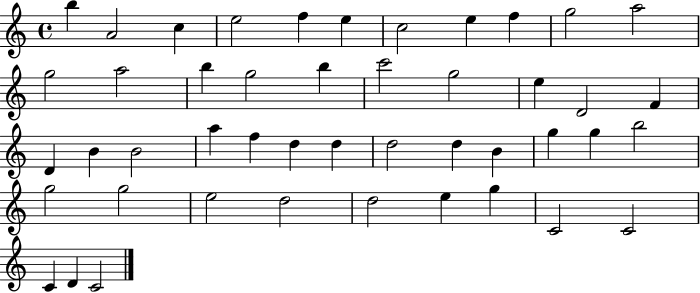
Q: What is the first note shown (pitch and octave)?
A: B5